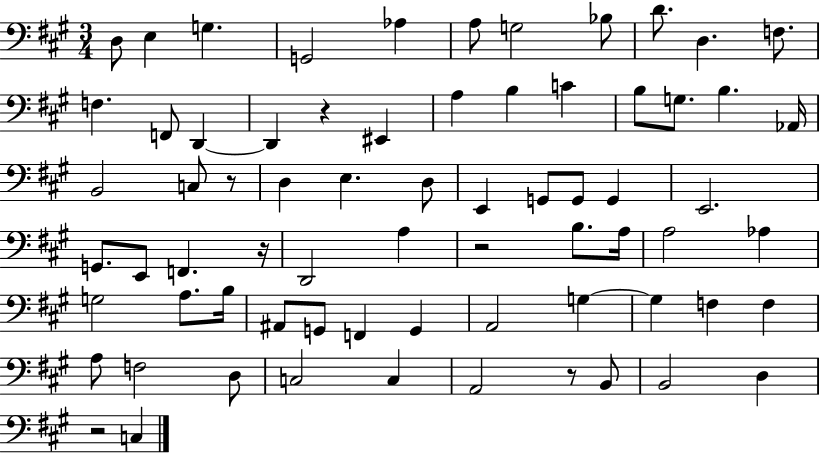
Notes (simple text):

D3/e E3/q G3/q. G2/h Ab3/q A3/e G3/h Bb3/e D4/e. D3/q. F3/e. F3/q. F2/e D2/q D2/q R/q E#2/q A3/q B3/q C4/q B3/e G3/e. B3/q. Ab2/s B2/h C3/e R/e D3/q E3/q. D3/e E2/q G2/e G2/e G2/q E2/h. G2/e. E2/e F2/q. R/s D2/h A3/q R/h B3/e. A3/s A3/h Ab3/q G3/h A3/e. B3/s A#2/e G2/e F2/q G2/q A2/h G3/q G3/q F3/q F3/q A3/e F3/h D3/e C3/h C3/q A2/h R/e B2/e B2/h D3/q R/h C3/q